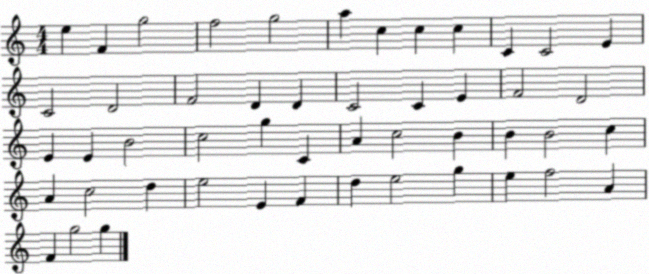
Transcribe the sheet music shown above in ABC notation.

X:1
T:
M:4/4
L:1/8
K:C
e2 F2 g4 | f4 g4 | a2 c2 c2 c2 | C2 C4 E2 |
C4 D4 | F4 D2 D2 | C4 C2 E2 | F4 D4 |
E2 E2 B4 | c4 g2 C2 | A2 c4 B2 | B2 B4 c2 |
A2 c4 d2 | e4 E2 F2 | d2 e4 g2 | e2 f4 A2 |
F2 g4 g2 |]